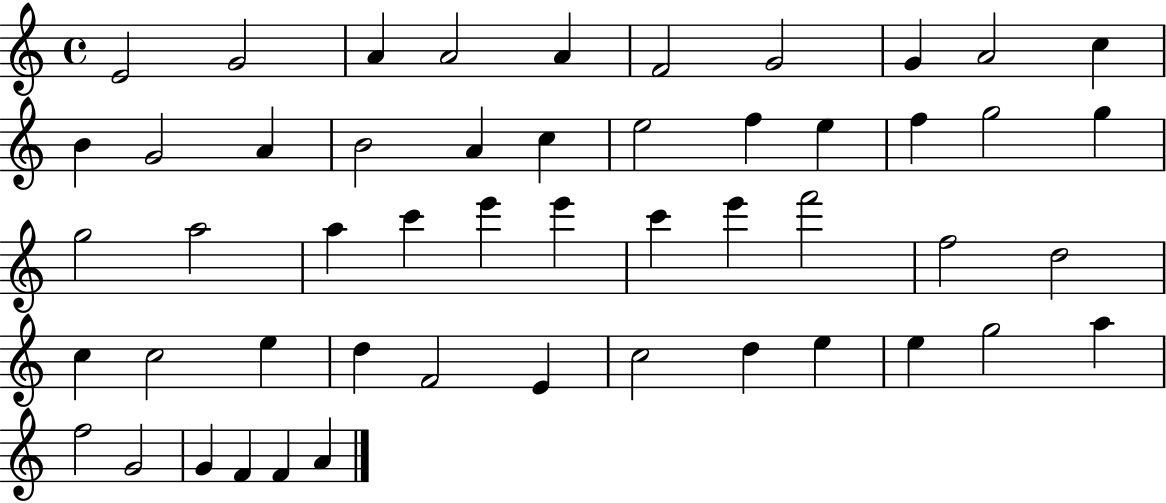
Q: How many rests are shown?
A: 0